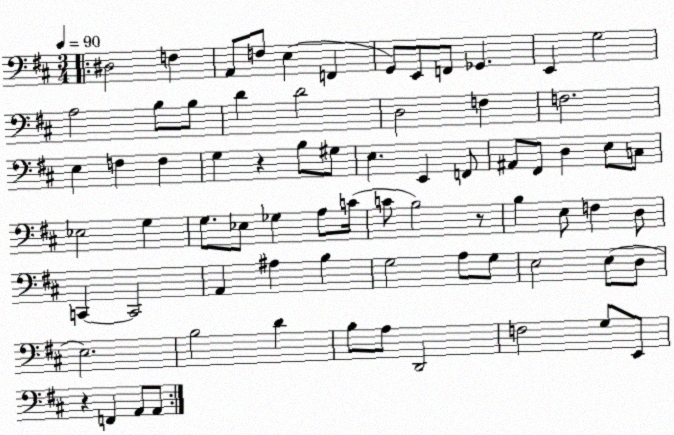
X:1
T:
M:3/4
L:1/8
Q:1/4=90
K:D clef=bass
|: ^D,4 =F,2 | A,, =F, (E,2 =F,,2 | G,,) E,, =F,, _G,,3 | E,,2 G,4 |
A,4 B, B, | D2 D4 | D,4 =F,2 | =F,6 |
E,2 =F,2 =F,2 | G,2 z2 B, ^G, | E,3 E,,2 =F,, | ^A,, F,, D,2 E, =C, |
_E,4 G,2 | G,3/2 _E, _G,2 A, (=C/2 | =C B,4) z | B,2 E, =F,2 D, |
=C,,2- =C,,4 | A,,2 ^A,2 B,2 | G,4 A, G, | E,4 (E, D, |
E,6) | B,4 D2 | B, A, D,,4 | =F,4 G, E,, |
z2 =F,,2 A,, A,, :|